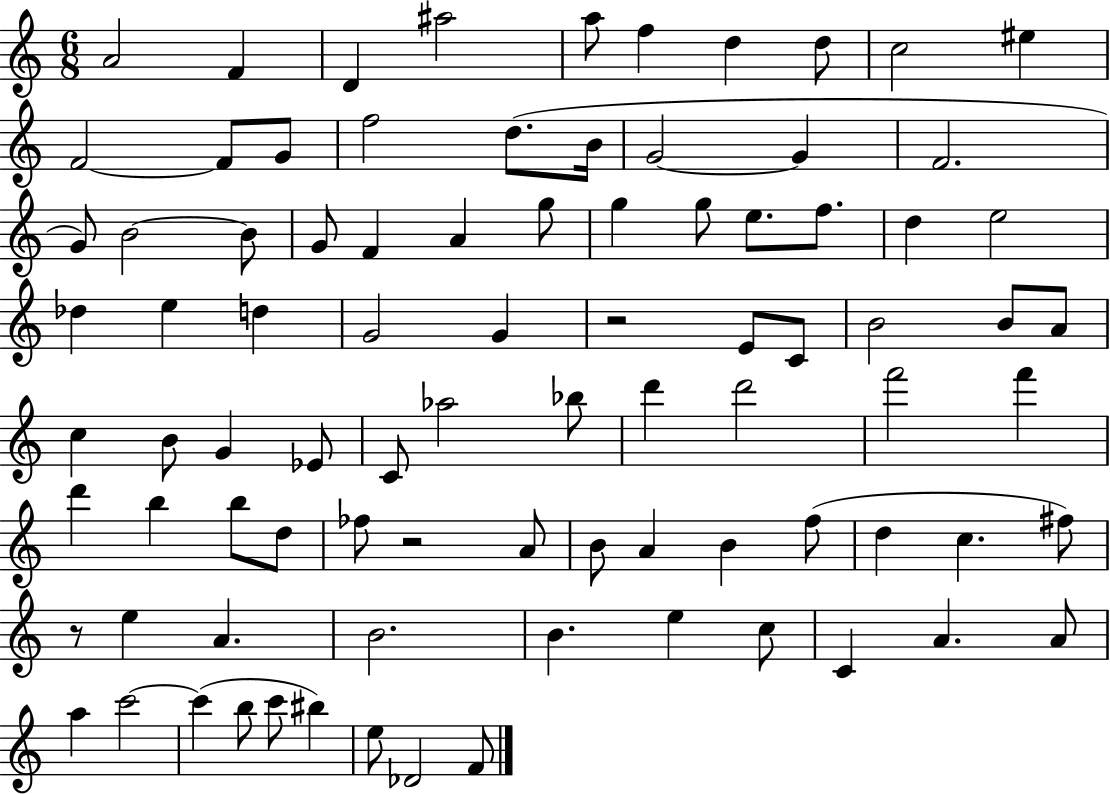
A4/h F4/q D4/q A#5/h A5/e F5/q D5/q D5/e C5/h E#5/q F4/h F4/e G4/e F5/h D5/e. B4/s G4/h G4/q F4/h. G4/e B4/h B4/e G4/e F4/q A4/q G5/e G5/q G5/e E5/e. F5/e. D5/q E5/h Db5/q E5/q D5/q G4/h G4/q R/h E4/e C4/e B4/h B4/e A4/e C5/q B4/e G4/q Eb4/e C4/e Ab5/h Bb5/e D6/q D6/h F6/h F6/q D6/q B5/q B5/e D5/e Fb5/e R/h A4/e B4/e A4/q B4/q F5/e D5/q C5/q. F#5/e R/e E5/q A4/q. B4/h. B4/q. E5/q C5/e C4/q A4/q. A4/e A5/q C6/h C6/q B5/e C6/e B#5/q E5/e Db4/h F4/e